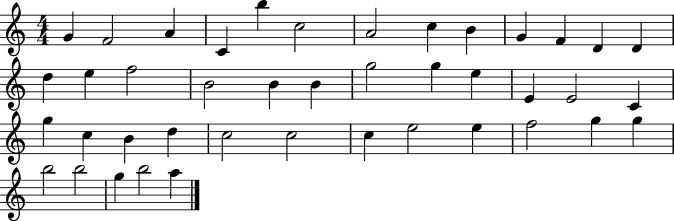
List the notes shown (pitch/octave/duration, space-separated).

G4/q F4/h A4/q C4/q B5/q C5/h A4/h C5/q B4/q G4/q F4/q D4/q D4/q D5/q E5/q F5/h B4/h B4/q B4/q G5/h G5/q E5/q E4/q E4/h C4/q G5/q C5/q B4/q D5/q C5/h C5/h C5/q E5/h E5/q F5/h G5/q G5/q B5/h B5/h G5/q B5/h A5/q